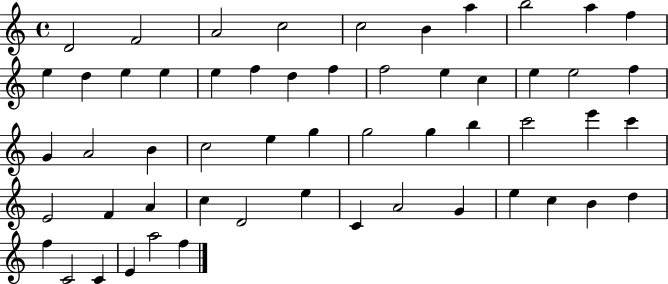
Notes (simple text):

D4/h F4/h A4/h C5/h C5/h B4/q A5/q B5/h A5/q F5/q E5/q D5/q E5/q E5/q E5/q F5/q D5/q F5/q F5/h E5/q C5/q E5/q E5/h F5/q G4/q A4/h B4/q C5/h E5/q G5/q G5/h G5/q B5/q C6/h E6/q C6/q E4/h F4/q A4/q C5/q D4/h E5/q C4/q A4/h G4/q E5/q C5/q B4/q D5/q F5/q C4/h C4/q E4/q A5/h F5/q